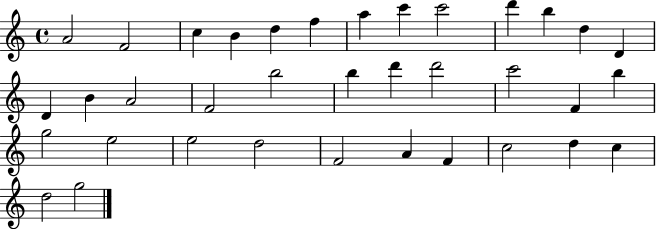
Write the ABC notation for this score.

X:1
T:
M:C
L:1/8
K:C
A4 F4 | c2 B2 d2 f2 | a2 c'2 c'4 | d'2 b2 d2 D2 |
D2 B2 A4 | F4 b4 | b2 d'2 d'4 | c'4 F2 b2 |
g4 e4 | e4 d4 | F4 A2 F2 | c4 d2 c2 |
d4 g4 |]